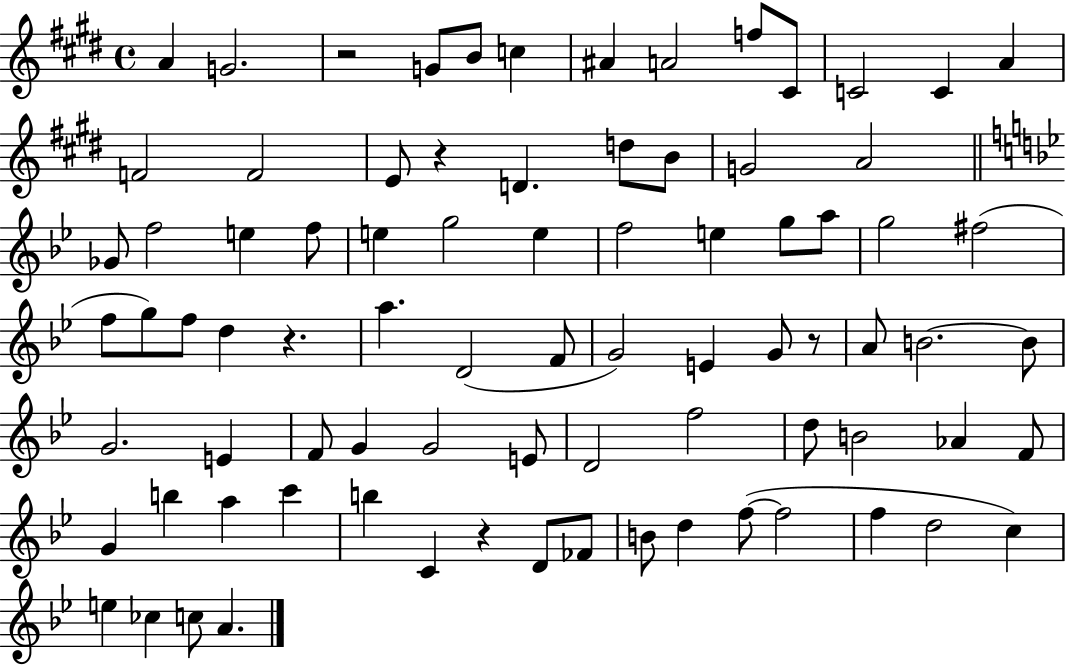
{
  \clef treble
  \time 4/4
  \defaultTimeSignature
  \key e \major
  a'4 g'2. | r2 g'8 b'8 c''4 | ais'4 a'2 f''8 cis'8 | c'2 c'4 a'4 | \break f'2 f'2 | e'8 r4 d'4. d''8 b'8 | g'2 a'2 | \bar "||" \break \key g \minor ges'8 f''2 e''4 f''8 | e''4 g''2 e''4 | f''2 e''4 g''8 a''8 | g''2 fis''2( | \break f''8 g''8) f''8 d''4 r4. | a''4. d'2( f'8 | g'2) e'4 g'8 r8 | a'8 b'2.~ b'8 | \break g'2. e'4 | f'8 g'4 g'2 e'8 | d'2 f''2 | d''8 b'2 aes'4 f'8 | \break g'4 b''4 a''4 c'''4 | b''4 c'4 r4 d'8 fes'8 | b'8 d''4 f''8~( f''2 | f''4 d''2 c''4) | \break e''4 ces''4 c''8 a'4. | \bar "|."
}